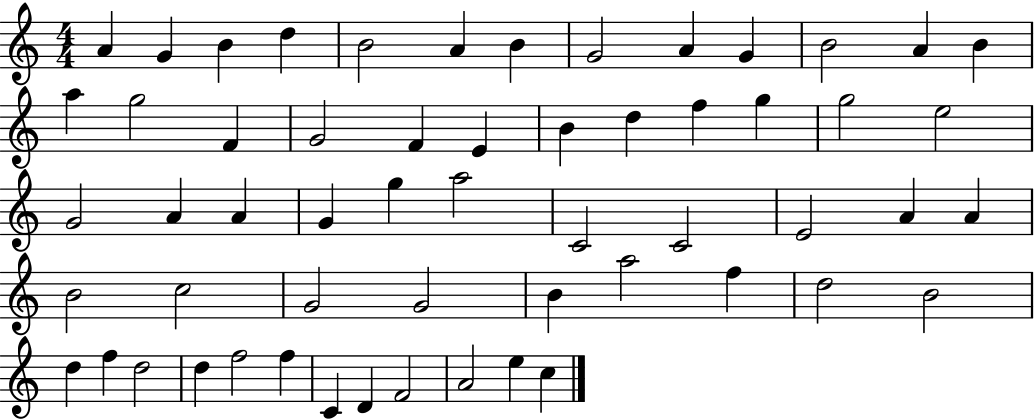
{
  \clef treble
  \numericTimeSignature
  \time 4/4
  \key c \major
  a'4 g'4 b'4 d''4 | b'2 a'4 b'4 | g'2 a'4 g'4 | b'2 a'4 b'4 | \break a''4 g''2 f'4 | g'2 f'4 e'4 | b'4 d''4 f''4 g''4 | g''2 e''2 | \break g'2 a'4 a'4 | g'4 g''4 a''2 | c'2 c'2 | e'2 a'4 a'4 | \break b'2 c''2 | g'2 g'2 | b'4 a''2 f''4 | d''2 b'2 | \break d''4 f''4 d''2 | d''4 f''2 f''4 | c'4 d'4 f'2 | a'2 e''4 c''4 | \break \bar "|."
}